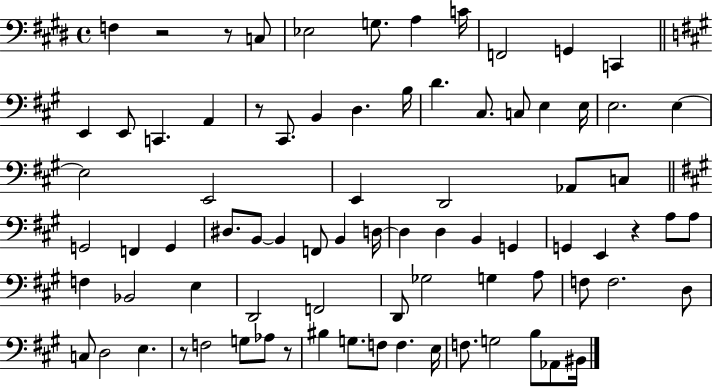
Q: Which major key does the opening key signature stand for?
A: E major